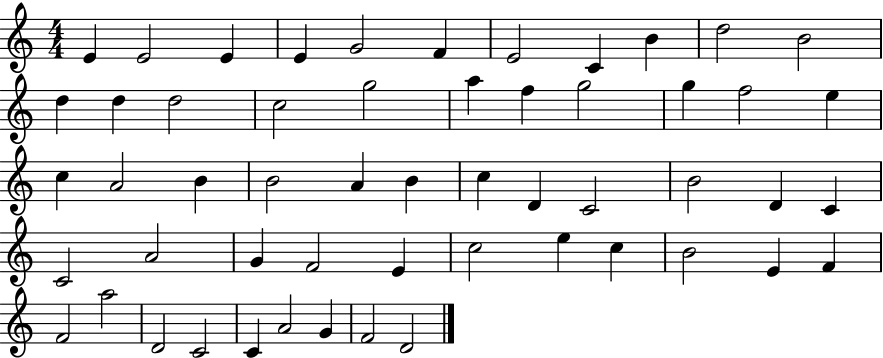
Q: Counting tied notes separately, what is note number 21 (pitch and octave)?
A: F5